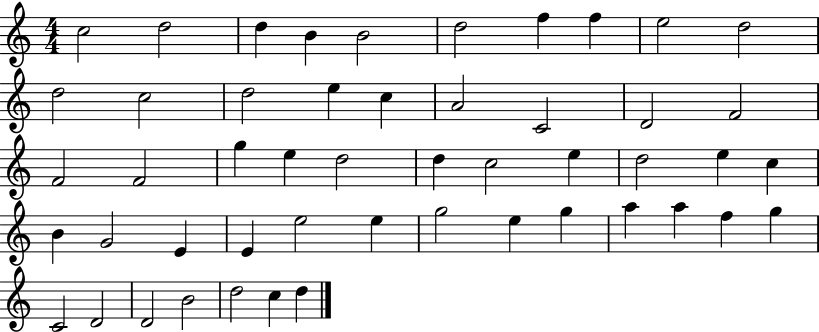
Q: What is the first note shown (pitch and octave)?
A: C5